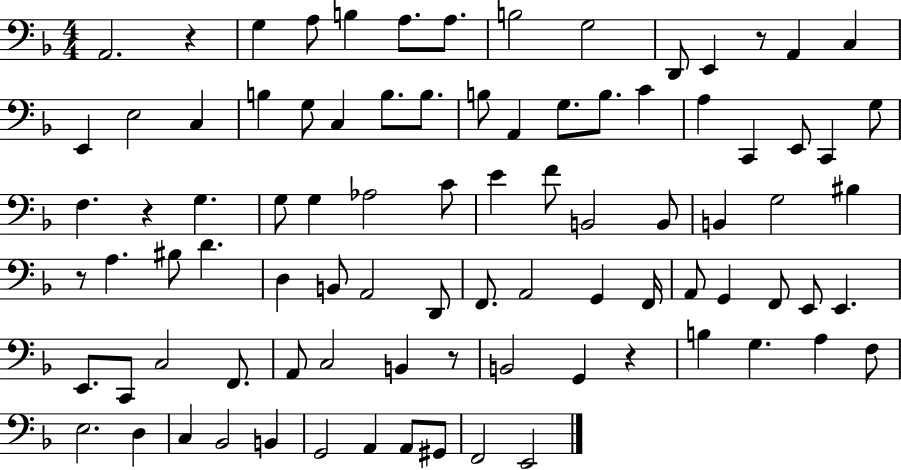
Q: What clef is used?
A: bass